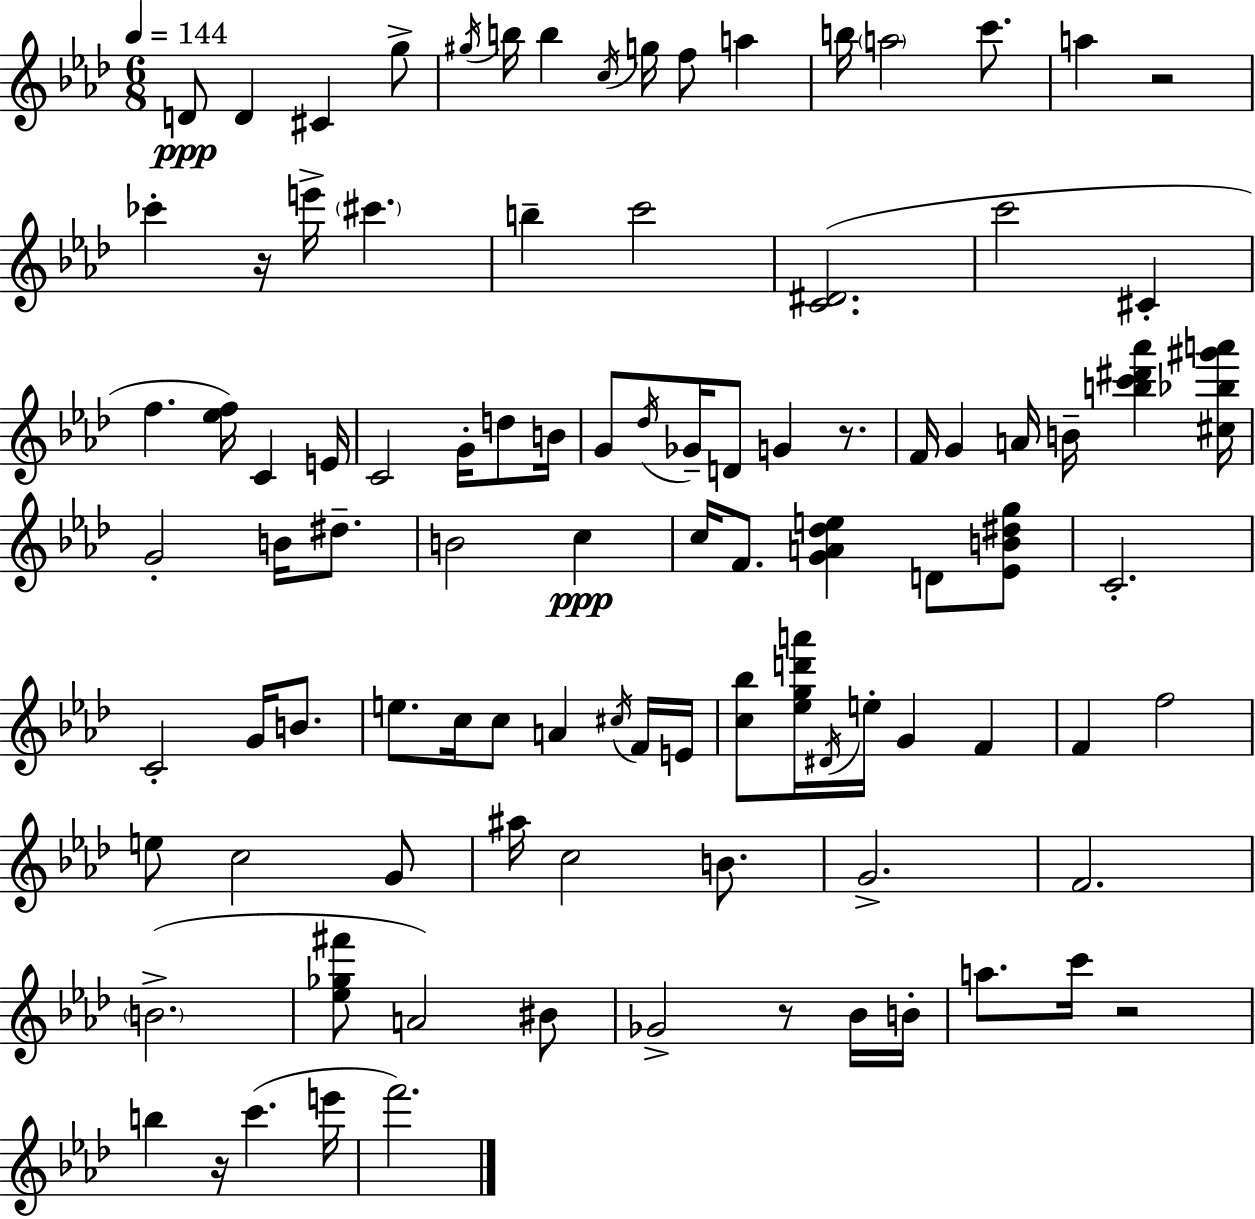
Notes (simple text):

D4/e D4/q C#4/q G5/e {G#5/s} B5/s B5/q {C5/s} G5/s F5/e A5/q B5/s A5/h C6/e. A5/q R/h Cb6/q R/s E6/s C#6/q. B5/q C6/h [C4,D#4]/h. C6/h C#4/q F5/q. [Eb5,F5]/s C4/q E4/s C4/h G4/s D5/e B4/s G4/e {Db5/s} Gb4/s D4/e G4/q R/e. F4/s G4/q A4/s B4/s [B5,C6,D#6,Ab6]/q [C#5,Bb5,G#6,A6]/s G4/h B4/s D#5/e. B4/h C5/q C5/s F4/e. [G4,A4,Db5,E5]/q D4/e [Eb4,B4,D#5,G5]/e C4/h. C4/h G4/s B4/e. E5/e. C5/s C5/e A4/q {C#5/s} F4/s E4/s [C5,Bb5]/e [Eb5,G5,D6,A6]/s {D#4/s} E5/s G4/q F4/q F4/q F5/h E5/e C5/h G4/e A#5/s C5/h B4/e. G4/h. F4/h. B4/h. [Eb5,Gb5,F#6]/e A4/h B#4/e Gb4/h R/e Bb4/s B4/s A5/e. C6/s R/h B5/q R/s C6/q. E6/s F6/h.